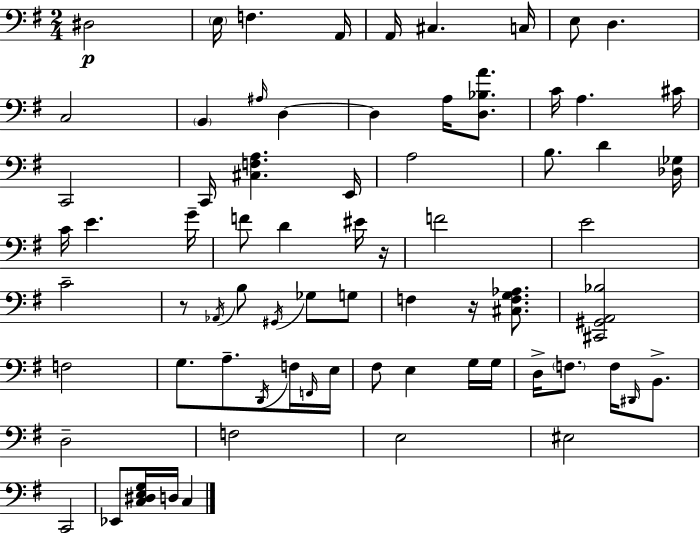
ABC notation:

X:1
T:
M:2/4
L:1/8
K:G clef=bass
!p!^D,4 | E,/2 =F,3 A,,/2 | A,,/2 ^C,3 =C,/2 | E, D,3 |
C,4 | B,,2 {^A,/2} D,2- | D,2 A,/2 [D,_B,A]3/2 | C/2 A,3 ^C/2 |
C,,4 | C,,/2 [^C,=F,A,]3 E,,/2 | A,4 | B,3/2 D2 [_D,_G,]/2 |
C/2 E3 !tenuto!G/2 | =F D2 ^E/2 z/2 | =F4 | E4 |
!tenuto!C4 | z {/_A,,/2} B, {/^G,,/2} _G, =G, | =F,2 z/2 [^C,=F,G,_A,]3/2 | [^C,,^G,,A,,_B,]4 |
=F,4 | G,3/2 !tenuto!A,3/2 {/D,,/2} =F,/2 {=F,,/2} E,/2 | F, E,2 G,/2 G,/2 | !accent!D,/2 =F,3/2 =F,/2 {^D,,/2} !accent!B,,3/2 |
!tenuto!D,4 | =F,4 | E,4 | ^E,4 |
C,,4 | _E,, [C,^D,=E,G,]/2 =D,/2 C,2 |]